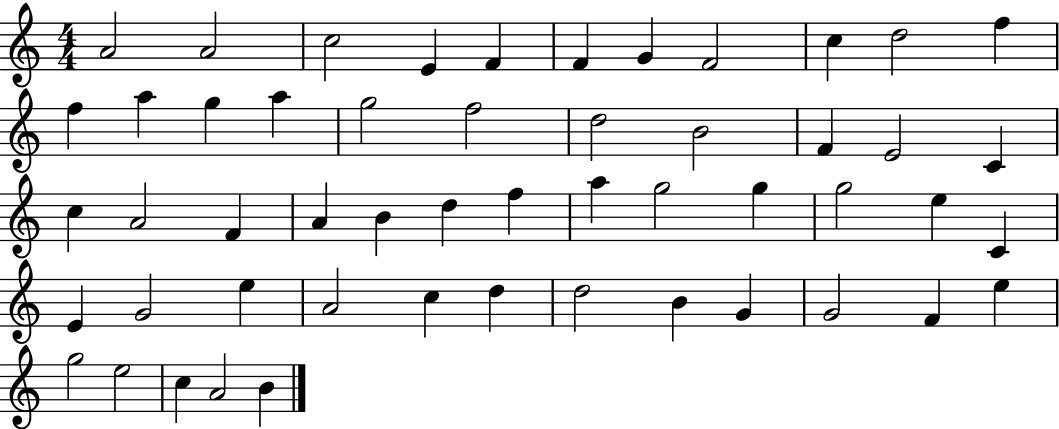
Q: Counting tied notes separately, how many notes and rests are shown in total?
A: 52